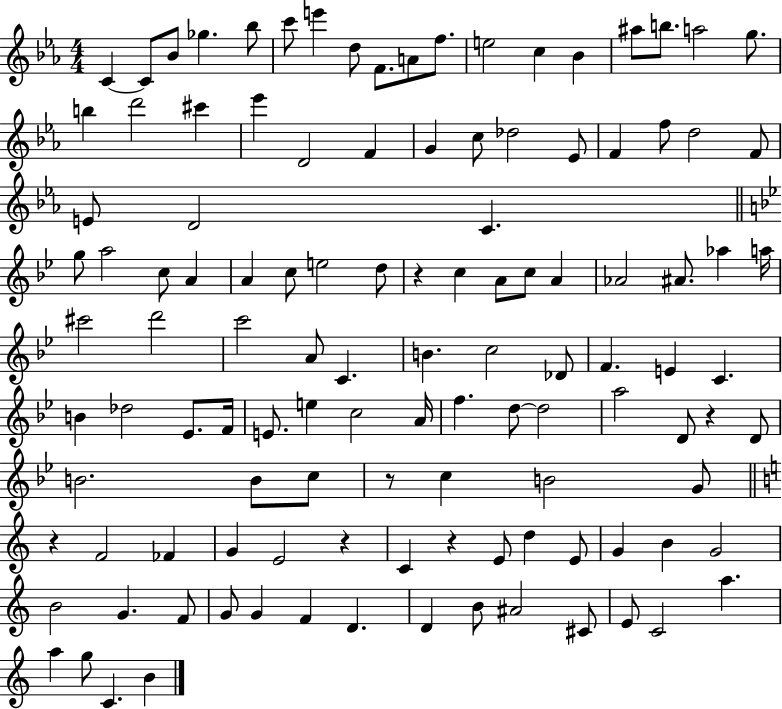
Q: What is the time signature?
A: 4/4